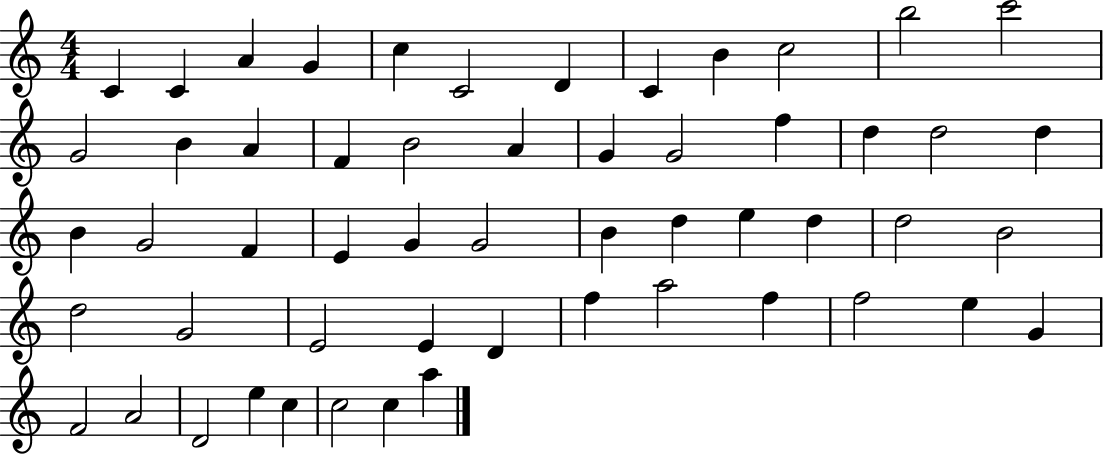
C4/q C4/q A4/q G4/q C5/q C4/h D4/q C4/q B4/q C5/h B5/h C6/h G4/h B4/q A4/q F4/q B4/h A4/q G4/q G4/h F5/q D5/q D5/h D5/q B4/q G4/h F4/q E4/q G4/q G4/h B4/q D5/q E5/q D5/q D5/h B4/h D5/h G4/h E4/h E4/q D4/q F5/q A5/h F5/q F5/h E5/q G4/q F4/h A4/h D4/h E5/q C5/q C5/h C5/q A5/q